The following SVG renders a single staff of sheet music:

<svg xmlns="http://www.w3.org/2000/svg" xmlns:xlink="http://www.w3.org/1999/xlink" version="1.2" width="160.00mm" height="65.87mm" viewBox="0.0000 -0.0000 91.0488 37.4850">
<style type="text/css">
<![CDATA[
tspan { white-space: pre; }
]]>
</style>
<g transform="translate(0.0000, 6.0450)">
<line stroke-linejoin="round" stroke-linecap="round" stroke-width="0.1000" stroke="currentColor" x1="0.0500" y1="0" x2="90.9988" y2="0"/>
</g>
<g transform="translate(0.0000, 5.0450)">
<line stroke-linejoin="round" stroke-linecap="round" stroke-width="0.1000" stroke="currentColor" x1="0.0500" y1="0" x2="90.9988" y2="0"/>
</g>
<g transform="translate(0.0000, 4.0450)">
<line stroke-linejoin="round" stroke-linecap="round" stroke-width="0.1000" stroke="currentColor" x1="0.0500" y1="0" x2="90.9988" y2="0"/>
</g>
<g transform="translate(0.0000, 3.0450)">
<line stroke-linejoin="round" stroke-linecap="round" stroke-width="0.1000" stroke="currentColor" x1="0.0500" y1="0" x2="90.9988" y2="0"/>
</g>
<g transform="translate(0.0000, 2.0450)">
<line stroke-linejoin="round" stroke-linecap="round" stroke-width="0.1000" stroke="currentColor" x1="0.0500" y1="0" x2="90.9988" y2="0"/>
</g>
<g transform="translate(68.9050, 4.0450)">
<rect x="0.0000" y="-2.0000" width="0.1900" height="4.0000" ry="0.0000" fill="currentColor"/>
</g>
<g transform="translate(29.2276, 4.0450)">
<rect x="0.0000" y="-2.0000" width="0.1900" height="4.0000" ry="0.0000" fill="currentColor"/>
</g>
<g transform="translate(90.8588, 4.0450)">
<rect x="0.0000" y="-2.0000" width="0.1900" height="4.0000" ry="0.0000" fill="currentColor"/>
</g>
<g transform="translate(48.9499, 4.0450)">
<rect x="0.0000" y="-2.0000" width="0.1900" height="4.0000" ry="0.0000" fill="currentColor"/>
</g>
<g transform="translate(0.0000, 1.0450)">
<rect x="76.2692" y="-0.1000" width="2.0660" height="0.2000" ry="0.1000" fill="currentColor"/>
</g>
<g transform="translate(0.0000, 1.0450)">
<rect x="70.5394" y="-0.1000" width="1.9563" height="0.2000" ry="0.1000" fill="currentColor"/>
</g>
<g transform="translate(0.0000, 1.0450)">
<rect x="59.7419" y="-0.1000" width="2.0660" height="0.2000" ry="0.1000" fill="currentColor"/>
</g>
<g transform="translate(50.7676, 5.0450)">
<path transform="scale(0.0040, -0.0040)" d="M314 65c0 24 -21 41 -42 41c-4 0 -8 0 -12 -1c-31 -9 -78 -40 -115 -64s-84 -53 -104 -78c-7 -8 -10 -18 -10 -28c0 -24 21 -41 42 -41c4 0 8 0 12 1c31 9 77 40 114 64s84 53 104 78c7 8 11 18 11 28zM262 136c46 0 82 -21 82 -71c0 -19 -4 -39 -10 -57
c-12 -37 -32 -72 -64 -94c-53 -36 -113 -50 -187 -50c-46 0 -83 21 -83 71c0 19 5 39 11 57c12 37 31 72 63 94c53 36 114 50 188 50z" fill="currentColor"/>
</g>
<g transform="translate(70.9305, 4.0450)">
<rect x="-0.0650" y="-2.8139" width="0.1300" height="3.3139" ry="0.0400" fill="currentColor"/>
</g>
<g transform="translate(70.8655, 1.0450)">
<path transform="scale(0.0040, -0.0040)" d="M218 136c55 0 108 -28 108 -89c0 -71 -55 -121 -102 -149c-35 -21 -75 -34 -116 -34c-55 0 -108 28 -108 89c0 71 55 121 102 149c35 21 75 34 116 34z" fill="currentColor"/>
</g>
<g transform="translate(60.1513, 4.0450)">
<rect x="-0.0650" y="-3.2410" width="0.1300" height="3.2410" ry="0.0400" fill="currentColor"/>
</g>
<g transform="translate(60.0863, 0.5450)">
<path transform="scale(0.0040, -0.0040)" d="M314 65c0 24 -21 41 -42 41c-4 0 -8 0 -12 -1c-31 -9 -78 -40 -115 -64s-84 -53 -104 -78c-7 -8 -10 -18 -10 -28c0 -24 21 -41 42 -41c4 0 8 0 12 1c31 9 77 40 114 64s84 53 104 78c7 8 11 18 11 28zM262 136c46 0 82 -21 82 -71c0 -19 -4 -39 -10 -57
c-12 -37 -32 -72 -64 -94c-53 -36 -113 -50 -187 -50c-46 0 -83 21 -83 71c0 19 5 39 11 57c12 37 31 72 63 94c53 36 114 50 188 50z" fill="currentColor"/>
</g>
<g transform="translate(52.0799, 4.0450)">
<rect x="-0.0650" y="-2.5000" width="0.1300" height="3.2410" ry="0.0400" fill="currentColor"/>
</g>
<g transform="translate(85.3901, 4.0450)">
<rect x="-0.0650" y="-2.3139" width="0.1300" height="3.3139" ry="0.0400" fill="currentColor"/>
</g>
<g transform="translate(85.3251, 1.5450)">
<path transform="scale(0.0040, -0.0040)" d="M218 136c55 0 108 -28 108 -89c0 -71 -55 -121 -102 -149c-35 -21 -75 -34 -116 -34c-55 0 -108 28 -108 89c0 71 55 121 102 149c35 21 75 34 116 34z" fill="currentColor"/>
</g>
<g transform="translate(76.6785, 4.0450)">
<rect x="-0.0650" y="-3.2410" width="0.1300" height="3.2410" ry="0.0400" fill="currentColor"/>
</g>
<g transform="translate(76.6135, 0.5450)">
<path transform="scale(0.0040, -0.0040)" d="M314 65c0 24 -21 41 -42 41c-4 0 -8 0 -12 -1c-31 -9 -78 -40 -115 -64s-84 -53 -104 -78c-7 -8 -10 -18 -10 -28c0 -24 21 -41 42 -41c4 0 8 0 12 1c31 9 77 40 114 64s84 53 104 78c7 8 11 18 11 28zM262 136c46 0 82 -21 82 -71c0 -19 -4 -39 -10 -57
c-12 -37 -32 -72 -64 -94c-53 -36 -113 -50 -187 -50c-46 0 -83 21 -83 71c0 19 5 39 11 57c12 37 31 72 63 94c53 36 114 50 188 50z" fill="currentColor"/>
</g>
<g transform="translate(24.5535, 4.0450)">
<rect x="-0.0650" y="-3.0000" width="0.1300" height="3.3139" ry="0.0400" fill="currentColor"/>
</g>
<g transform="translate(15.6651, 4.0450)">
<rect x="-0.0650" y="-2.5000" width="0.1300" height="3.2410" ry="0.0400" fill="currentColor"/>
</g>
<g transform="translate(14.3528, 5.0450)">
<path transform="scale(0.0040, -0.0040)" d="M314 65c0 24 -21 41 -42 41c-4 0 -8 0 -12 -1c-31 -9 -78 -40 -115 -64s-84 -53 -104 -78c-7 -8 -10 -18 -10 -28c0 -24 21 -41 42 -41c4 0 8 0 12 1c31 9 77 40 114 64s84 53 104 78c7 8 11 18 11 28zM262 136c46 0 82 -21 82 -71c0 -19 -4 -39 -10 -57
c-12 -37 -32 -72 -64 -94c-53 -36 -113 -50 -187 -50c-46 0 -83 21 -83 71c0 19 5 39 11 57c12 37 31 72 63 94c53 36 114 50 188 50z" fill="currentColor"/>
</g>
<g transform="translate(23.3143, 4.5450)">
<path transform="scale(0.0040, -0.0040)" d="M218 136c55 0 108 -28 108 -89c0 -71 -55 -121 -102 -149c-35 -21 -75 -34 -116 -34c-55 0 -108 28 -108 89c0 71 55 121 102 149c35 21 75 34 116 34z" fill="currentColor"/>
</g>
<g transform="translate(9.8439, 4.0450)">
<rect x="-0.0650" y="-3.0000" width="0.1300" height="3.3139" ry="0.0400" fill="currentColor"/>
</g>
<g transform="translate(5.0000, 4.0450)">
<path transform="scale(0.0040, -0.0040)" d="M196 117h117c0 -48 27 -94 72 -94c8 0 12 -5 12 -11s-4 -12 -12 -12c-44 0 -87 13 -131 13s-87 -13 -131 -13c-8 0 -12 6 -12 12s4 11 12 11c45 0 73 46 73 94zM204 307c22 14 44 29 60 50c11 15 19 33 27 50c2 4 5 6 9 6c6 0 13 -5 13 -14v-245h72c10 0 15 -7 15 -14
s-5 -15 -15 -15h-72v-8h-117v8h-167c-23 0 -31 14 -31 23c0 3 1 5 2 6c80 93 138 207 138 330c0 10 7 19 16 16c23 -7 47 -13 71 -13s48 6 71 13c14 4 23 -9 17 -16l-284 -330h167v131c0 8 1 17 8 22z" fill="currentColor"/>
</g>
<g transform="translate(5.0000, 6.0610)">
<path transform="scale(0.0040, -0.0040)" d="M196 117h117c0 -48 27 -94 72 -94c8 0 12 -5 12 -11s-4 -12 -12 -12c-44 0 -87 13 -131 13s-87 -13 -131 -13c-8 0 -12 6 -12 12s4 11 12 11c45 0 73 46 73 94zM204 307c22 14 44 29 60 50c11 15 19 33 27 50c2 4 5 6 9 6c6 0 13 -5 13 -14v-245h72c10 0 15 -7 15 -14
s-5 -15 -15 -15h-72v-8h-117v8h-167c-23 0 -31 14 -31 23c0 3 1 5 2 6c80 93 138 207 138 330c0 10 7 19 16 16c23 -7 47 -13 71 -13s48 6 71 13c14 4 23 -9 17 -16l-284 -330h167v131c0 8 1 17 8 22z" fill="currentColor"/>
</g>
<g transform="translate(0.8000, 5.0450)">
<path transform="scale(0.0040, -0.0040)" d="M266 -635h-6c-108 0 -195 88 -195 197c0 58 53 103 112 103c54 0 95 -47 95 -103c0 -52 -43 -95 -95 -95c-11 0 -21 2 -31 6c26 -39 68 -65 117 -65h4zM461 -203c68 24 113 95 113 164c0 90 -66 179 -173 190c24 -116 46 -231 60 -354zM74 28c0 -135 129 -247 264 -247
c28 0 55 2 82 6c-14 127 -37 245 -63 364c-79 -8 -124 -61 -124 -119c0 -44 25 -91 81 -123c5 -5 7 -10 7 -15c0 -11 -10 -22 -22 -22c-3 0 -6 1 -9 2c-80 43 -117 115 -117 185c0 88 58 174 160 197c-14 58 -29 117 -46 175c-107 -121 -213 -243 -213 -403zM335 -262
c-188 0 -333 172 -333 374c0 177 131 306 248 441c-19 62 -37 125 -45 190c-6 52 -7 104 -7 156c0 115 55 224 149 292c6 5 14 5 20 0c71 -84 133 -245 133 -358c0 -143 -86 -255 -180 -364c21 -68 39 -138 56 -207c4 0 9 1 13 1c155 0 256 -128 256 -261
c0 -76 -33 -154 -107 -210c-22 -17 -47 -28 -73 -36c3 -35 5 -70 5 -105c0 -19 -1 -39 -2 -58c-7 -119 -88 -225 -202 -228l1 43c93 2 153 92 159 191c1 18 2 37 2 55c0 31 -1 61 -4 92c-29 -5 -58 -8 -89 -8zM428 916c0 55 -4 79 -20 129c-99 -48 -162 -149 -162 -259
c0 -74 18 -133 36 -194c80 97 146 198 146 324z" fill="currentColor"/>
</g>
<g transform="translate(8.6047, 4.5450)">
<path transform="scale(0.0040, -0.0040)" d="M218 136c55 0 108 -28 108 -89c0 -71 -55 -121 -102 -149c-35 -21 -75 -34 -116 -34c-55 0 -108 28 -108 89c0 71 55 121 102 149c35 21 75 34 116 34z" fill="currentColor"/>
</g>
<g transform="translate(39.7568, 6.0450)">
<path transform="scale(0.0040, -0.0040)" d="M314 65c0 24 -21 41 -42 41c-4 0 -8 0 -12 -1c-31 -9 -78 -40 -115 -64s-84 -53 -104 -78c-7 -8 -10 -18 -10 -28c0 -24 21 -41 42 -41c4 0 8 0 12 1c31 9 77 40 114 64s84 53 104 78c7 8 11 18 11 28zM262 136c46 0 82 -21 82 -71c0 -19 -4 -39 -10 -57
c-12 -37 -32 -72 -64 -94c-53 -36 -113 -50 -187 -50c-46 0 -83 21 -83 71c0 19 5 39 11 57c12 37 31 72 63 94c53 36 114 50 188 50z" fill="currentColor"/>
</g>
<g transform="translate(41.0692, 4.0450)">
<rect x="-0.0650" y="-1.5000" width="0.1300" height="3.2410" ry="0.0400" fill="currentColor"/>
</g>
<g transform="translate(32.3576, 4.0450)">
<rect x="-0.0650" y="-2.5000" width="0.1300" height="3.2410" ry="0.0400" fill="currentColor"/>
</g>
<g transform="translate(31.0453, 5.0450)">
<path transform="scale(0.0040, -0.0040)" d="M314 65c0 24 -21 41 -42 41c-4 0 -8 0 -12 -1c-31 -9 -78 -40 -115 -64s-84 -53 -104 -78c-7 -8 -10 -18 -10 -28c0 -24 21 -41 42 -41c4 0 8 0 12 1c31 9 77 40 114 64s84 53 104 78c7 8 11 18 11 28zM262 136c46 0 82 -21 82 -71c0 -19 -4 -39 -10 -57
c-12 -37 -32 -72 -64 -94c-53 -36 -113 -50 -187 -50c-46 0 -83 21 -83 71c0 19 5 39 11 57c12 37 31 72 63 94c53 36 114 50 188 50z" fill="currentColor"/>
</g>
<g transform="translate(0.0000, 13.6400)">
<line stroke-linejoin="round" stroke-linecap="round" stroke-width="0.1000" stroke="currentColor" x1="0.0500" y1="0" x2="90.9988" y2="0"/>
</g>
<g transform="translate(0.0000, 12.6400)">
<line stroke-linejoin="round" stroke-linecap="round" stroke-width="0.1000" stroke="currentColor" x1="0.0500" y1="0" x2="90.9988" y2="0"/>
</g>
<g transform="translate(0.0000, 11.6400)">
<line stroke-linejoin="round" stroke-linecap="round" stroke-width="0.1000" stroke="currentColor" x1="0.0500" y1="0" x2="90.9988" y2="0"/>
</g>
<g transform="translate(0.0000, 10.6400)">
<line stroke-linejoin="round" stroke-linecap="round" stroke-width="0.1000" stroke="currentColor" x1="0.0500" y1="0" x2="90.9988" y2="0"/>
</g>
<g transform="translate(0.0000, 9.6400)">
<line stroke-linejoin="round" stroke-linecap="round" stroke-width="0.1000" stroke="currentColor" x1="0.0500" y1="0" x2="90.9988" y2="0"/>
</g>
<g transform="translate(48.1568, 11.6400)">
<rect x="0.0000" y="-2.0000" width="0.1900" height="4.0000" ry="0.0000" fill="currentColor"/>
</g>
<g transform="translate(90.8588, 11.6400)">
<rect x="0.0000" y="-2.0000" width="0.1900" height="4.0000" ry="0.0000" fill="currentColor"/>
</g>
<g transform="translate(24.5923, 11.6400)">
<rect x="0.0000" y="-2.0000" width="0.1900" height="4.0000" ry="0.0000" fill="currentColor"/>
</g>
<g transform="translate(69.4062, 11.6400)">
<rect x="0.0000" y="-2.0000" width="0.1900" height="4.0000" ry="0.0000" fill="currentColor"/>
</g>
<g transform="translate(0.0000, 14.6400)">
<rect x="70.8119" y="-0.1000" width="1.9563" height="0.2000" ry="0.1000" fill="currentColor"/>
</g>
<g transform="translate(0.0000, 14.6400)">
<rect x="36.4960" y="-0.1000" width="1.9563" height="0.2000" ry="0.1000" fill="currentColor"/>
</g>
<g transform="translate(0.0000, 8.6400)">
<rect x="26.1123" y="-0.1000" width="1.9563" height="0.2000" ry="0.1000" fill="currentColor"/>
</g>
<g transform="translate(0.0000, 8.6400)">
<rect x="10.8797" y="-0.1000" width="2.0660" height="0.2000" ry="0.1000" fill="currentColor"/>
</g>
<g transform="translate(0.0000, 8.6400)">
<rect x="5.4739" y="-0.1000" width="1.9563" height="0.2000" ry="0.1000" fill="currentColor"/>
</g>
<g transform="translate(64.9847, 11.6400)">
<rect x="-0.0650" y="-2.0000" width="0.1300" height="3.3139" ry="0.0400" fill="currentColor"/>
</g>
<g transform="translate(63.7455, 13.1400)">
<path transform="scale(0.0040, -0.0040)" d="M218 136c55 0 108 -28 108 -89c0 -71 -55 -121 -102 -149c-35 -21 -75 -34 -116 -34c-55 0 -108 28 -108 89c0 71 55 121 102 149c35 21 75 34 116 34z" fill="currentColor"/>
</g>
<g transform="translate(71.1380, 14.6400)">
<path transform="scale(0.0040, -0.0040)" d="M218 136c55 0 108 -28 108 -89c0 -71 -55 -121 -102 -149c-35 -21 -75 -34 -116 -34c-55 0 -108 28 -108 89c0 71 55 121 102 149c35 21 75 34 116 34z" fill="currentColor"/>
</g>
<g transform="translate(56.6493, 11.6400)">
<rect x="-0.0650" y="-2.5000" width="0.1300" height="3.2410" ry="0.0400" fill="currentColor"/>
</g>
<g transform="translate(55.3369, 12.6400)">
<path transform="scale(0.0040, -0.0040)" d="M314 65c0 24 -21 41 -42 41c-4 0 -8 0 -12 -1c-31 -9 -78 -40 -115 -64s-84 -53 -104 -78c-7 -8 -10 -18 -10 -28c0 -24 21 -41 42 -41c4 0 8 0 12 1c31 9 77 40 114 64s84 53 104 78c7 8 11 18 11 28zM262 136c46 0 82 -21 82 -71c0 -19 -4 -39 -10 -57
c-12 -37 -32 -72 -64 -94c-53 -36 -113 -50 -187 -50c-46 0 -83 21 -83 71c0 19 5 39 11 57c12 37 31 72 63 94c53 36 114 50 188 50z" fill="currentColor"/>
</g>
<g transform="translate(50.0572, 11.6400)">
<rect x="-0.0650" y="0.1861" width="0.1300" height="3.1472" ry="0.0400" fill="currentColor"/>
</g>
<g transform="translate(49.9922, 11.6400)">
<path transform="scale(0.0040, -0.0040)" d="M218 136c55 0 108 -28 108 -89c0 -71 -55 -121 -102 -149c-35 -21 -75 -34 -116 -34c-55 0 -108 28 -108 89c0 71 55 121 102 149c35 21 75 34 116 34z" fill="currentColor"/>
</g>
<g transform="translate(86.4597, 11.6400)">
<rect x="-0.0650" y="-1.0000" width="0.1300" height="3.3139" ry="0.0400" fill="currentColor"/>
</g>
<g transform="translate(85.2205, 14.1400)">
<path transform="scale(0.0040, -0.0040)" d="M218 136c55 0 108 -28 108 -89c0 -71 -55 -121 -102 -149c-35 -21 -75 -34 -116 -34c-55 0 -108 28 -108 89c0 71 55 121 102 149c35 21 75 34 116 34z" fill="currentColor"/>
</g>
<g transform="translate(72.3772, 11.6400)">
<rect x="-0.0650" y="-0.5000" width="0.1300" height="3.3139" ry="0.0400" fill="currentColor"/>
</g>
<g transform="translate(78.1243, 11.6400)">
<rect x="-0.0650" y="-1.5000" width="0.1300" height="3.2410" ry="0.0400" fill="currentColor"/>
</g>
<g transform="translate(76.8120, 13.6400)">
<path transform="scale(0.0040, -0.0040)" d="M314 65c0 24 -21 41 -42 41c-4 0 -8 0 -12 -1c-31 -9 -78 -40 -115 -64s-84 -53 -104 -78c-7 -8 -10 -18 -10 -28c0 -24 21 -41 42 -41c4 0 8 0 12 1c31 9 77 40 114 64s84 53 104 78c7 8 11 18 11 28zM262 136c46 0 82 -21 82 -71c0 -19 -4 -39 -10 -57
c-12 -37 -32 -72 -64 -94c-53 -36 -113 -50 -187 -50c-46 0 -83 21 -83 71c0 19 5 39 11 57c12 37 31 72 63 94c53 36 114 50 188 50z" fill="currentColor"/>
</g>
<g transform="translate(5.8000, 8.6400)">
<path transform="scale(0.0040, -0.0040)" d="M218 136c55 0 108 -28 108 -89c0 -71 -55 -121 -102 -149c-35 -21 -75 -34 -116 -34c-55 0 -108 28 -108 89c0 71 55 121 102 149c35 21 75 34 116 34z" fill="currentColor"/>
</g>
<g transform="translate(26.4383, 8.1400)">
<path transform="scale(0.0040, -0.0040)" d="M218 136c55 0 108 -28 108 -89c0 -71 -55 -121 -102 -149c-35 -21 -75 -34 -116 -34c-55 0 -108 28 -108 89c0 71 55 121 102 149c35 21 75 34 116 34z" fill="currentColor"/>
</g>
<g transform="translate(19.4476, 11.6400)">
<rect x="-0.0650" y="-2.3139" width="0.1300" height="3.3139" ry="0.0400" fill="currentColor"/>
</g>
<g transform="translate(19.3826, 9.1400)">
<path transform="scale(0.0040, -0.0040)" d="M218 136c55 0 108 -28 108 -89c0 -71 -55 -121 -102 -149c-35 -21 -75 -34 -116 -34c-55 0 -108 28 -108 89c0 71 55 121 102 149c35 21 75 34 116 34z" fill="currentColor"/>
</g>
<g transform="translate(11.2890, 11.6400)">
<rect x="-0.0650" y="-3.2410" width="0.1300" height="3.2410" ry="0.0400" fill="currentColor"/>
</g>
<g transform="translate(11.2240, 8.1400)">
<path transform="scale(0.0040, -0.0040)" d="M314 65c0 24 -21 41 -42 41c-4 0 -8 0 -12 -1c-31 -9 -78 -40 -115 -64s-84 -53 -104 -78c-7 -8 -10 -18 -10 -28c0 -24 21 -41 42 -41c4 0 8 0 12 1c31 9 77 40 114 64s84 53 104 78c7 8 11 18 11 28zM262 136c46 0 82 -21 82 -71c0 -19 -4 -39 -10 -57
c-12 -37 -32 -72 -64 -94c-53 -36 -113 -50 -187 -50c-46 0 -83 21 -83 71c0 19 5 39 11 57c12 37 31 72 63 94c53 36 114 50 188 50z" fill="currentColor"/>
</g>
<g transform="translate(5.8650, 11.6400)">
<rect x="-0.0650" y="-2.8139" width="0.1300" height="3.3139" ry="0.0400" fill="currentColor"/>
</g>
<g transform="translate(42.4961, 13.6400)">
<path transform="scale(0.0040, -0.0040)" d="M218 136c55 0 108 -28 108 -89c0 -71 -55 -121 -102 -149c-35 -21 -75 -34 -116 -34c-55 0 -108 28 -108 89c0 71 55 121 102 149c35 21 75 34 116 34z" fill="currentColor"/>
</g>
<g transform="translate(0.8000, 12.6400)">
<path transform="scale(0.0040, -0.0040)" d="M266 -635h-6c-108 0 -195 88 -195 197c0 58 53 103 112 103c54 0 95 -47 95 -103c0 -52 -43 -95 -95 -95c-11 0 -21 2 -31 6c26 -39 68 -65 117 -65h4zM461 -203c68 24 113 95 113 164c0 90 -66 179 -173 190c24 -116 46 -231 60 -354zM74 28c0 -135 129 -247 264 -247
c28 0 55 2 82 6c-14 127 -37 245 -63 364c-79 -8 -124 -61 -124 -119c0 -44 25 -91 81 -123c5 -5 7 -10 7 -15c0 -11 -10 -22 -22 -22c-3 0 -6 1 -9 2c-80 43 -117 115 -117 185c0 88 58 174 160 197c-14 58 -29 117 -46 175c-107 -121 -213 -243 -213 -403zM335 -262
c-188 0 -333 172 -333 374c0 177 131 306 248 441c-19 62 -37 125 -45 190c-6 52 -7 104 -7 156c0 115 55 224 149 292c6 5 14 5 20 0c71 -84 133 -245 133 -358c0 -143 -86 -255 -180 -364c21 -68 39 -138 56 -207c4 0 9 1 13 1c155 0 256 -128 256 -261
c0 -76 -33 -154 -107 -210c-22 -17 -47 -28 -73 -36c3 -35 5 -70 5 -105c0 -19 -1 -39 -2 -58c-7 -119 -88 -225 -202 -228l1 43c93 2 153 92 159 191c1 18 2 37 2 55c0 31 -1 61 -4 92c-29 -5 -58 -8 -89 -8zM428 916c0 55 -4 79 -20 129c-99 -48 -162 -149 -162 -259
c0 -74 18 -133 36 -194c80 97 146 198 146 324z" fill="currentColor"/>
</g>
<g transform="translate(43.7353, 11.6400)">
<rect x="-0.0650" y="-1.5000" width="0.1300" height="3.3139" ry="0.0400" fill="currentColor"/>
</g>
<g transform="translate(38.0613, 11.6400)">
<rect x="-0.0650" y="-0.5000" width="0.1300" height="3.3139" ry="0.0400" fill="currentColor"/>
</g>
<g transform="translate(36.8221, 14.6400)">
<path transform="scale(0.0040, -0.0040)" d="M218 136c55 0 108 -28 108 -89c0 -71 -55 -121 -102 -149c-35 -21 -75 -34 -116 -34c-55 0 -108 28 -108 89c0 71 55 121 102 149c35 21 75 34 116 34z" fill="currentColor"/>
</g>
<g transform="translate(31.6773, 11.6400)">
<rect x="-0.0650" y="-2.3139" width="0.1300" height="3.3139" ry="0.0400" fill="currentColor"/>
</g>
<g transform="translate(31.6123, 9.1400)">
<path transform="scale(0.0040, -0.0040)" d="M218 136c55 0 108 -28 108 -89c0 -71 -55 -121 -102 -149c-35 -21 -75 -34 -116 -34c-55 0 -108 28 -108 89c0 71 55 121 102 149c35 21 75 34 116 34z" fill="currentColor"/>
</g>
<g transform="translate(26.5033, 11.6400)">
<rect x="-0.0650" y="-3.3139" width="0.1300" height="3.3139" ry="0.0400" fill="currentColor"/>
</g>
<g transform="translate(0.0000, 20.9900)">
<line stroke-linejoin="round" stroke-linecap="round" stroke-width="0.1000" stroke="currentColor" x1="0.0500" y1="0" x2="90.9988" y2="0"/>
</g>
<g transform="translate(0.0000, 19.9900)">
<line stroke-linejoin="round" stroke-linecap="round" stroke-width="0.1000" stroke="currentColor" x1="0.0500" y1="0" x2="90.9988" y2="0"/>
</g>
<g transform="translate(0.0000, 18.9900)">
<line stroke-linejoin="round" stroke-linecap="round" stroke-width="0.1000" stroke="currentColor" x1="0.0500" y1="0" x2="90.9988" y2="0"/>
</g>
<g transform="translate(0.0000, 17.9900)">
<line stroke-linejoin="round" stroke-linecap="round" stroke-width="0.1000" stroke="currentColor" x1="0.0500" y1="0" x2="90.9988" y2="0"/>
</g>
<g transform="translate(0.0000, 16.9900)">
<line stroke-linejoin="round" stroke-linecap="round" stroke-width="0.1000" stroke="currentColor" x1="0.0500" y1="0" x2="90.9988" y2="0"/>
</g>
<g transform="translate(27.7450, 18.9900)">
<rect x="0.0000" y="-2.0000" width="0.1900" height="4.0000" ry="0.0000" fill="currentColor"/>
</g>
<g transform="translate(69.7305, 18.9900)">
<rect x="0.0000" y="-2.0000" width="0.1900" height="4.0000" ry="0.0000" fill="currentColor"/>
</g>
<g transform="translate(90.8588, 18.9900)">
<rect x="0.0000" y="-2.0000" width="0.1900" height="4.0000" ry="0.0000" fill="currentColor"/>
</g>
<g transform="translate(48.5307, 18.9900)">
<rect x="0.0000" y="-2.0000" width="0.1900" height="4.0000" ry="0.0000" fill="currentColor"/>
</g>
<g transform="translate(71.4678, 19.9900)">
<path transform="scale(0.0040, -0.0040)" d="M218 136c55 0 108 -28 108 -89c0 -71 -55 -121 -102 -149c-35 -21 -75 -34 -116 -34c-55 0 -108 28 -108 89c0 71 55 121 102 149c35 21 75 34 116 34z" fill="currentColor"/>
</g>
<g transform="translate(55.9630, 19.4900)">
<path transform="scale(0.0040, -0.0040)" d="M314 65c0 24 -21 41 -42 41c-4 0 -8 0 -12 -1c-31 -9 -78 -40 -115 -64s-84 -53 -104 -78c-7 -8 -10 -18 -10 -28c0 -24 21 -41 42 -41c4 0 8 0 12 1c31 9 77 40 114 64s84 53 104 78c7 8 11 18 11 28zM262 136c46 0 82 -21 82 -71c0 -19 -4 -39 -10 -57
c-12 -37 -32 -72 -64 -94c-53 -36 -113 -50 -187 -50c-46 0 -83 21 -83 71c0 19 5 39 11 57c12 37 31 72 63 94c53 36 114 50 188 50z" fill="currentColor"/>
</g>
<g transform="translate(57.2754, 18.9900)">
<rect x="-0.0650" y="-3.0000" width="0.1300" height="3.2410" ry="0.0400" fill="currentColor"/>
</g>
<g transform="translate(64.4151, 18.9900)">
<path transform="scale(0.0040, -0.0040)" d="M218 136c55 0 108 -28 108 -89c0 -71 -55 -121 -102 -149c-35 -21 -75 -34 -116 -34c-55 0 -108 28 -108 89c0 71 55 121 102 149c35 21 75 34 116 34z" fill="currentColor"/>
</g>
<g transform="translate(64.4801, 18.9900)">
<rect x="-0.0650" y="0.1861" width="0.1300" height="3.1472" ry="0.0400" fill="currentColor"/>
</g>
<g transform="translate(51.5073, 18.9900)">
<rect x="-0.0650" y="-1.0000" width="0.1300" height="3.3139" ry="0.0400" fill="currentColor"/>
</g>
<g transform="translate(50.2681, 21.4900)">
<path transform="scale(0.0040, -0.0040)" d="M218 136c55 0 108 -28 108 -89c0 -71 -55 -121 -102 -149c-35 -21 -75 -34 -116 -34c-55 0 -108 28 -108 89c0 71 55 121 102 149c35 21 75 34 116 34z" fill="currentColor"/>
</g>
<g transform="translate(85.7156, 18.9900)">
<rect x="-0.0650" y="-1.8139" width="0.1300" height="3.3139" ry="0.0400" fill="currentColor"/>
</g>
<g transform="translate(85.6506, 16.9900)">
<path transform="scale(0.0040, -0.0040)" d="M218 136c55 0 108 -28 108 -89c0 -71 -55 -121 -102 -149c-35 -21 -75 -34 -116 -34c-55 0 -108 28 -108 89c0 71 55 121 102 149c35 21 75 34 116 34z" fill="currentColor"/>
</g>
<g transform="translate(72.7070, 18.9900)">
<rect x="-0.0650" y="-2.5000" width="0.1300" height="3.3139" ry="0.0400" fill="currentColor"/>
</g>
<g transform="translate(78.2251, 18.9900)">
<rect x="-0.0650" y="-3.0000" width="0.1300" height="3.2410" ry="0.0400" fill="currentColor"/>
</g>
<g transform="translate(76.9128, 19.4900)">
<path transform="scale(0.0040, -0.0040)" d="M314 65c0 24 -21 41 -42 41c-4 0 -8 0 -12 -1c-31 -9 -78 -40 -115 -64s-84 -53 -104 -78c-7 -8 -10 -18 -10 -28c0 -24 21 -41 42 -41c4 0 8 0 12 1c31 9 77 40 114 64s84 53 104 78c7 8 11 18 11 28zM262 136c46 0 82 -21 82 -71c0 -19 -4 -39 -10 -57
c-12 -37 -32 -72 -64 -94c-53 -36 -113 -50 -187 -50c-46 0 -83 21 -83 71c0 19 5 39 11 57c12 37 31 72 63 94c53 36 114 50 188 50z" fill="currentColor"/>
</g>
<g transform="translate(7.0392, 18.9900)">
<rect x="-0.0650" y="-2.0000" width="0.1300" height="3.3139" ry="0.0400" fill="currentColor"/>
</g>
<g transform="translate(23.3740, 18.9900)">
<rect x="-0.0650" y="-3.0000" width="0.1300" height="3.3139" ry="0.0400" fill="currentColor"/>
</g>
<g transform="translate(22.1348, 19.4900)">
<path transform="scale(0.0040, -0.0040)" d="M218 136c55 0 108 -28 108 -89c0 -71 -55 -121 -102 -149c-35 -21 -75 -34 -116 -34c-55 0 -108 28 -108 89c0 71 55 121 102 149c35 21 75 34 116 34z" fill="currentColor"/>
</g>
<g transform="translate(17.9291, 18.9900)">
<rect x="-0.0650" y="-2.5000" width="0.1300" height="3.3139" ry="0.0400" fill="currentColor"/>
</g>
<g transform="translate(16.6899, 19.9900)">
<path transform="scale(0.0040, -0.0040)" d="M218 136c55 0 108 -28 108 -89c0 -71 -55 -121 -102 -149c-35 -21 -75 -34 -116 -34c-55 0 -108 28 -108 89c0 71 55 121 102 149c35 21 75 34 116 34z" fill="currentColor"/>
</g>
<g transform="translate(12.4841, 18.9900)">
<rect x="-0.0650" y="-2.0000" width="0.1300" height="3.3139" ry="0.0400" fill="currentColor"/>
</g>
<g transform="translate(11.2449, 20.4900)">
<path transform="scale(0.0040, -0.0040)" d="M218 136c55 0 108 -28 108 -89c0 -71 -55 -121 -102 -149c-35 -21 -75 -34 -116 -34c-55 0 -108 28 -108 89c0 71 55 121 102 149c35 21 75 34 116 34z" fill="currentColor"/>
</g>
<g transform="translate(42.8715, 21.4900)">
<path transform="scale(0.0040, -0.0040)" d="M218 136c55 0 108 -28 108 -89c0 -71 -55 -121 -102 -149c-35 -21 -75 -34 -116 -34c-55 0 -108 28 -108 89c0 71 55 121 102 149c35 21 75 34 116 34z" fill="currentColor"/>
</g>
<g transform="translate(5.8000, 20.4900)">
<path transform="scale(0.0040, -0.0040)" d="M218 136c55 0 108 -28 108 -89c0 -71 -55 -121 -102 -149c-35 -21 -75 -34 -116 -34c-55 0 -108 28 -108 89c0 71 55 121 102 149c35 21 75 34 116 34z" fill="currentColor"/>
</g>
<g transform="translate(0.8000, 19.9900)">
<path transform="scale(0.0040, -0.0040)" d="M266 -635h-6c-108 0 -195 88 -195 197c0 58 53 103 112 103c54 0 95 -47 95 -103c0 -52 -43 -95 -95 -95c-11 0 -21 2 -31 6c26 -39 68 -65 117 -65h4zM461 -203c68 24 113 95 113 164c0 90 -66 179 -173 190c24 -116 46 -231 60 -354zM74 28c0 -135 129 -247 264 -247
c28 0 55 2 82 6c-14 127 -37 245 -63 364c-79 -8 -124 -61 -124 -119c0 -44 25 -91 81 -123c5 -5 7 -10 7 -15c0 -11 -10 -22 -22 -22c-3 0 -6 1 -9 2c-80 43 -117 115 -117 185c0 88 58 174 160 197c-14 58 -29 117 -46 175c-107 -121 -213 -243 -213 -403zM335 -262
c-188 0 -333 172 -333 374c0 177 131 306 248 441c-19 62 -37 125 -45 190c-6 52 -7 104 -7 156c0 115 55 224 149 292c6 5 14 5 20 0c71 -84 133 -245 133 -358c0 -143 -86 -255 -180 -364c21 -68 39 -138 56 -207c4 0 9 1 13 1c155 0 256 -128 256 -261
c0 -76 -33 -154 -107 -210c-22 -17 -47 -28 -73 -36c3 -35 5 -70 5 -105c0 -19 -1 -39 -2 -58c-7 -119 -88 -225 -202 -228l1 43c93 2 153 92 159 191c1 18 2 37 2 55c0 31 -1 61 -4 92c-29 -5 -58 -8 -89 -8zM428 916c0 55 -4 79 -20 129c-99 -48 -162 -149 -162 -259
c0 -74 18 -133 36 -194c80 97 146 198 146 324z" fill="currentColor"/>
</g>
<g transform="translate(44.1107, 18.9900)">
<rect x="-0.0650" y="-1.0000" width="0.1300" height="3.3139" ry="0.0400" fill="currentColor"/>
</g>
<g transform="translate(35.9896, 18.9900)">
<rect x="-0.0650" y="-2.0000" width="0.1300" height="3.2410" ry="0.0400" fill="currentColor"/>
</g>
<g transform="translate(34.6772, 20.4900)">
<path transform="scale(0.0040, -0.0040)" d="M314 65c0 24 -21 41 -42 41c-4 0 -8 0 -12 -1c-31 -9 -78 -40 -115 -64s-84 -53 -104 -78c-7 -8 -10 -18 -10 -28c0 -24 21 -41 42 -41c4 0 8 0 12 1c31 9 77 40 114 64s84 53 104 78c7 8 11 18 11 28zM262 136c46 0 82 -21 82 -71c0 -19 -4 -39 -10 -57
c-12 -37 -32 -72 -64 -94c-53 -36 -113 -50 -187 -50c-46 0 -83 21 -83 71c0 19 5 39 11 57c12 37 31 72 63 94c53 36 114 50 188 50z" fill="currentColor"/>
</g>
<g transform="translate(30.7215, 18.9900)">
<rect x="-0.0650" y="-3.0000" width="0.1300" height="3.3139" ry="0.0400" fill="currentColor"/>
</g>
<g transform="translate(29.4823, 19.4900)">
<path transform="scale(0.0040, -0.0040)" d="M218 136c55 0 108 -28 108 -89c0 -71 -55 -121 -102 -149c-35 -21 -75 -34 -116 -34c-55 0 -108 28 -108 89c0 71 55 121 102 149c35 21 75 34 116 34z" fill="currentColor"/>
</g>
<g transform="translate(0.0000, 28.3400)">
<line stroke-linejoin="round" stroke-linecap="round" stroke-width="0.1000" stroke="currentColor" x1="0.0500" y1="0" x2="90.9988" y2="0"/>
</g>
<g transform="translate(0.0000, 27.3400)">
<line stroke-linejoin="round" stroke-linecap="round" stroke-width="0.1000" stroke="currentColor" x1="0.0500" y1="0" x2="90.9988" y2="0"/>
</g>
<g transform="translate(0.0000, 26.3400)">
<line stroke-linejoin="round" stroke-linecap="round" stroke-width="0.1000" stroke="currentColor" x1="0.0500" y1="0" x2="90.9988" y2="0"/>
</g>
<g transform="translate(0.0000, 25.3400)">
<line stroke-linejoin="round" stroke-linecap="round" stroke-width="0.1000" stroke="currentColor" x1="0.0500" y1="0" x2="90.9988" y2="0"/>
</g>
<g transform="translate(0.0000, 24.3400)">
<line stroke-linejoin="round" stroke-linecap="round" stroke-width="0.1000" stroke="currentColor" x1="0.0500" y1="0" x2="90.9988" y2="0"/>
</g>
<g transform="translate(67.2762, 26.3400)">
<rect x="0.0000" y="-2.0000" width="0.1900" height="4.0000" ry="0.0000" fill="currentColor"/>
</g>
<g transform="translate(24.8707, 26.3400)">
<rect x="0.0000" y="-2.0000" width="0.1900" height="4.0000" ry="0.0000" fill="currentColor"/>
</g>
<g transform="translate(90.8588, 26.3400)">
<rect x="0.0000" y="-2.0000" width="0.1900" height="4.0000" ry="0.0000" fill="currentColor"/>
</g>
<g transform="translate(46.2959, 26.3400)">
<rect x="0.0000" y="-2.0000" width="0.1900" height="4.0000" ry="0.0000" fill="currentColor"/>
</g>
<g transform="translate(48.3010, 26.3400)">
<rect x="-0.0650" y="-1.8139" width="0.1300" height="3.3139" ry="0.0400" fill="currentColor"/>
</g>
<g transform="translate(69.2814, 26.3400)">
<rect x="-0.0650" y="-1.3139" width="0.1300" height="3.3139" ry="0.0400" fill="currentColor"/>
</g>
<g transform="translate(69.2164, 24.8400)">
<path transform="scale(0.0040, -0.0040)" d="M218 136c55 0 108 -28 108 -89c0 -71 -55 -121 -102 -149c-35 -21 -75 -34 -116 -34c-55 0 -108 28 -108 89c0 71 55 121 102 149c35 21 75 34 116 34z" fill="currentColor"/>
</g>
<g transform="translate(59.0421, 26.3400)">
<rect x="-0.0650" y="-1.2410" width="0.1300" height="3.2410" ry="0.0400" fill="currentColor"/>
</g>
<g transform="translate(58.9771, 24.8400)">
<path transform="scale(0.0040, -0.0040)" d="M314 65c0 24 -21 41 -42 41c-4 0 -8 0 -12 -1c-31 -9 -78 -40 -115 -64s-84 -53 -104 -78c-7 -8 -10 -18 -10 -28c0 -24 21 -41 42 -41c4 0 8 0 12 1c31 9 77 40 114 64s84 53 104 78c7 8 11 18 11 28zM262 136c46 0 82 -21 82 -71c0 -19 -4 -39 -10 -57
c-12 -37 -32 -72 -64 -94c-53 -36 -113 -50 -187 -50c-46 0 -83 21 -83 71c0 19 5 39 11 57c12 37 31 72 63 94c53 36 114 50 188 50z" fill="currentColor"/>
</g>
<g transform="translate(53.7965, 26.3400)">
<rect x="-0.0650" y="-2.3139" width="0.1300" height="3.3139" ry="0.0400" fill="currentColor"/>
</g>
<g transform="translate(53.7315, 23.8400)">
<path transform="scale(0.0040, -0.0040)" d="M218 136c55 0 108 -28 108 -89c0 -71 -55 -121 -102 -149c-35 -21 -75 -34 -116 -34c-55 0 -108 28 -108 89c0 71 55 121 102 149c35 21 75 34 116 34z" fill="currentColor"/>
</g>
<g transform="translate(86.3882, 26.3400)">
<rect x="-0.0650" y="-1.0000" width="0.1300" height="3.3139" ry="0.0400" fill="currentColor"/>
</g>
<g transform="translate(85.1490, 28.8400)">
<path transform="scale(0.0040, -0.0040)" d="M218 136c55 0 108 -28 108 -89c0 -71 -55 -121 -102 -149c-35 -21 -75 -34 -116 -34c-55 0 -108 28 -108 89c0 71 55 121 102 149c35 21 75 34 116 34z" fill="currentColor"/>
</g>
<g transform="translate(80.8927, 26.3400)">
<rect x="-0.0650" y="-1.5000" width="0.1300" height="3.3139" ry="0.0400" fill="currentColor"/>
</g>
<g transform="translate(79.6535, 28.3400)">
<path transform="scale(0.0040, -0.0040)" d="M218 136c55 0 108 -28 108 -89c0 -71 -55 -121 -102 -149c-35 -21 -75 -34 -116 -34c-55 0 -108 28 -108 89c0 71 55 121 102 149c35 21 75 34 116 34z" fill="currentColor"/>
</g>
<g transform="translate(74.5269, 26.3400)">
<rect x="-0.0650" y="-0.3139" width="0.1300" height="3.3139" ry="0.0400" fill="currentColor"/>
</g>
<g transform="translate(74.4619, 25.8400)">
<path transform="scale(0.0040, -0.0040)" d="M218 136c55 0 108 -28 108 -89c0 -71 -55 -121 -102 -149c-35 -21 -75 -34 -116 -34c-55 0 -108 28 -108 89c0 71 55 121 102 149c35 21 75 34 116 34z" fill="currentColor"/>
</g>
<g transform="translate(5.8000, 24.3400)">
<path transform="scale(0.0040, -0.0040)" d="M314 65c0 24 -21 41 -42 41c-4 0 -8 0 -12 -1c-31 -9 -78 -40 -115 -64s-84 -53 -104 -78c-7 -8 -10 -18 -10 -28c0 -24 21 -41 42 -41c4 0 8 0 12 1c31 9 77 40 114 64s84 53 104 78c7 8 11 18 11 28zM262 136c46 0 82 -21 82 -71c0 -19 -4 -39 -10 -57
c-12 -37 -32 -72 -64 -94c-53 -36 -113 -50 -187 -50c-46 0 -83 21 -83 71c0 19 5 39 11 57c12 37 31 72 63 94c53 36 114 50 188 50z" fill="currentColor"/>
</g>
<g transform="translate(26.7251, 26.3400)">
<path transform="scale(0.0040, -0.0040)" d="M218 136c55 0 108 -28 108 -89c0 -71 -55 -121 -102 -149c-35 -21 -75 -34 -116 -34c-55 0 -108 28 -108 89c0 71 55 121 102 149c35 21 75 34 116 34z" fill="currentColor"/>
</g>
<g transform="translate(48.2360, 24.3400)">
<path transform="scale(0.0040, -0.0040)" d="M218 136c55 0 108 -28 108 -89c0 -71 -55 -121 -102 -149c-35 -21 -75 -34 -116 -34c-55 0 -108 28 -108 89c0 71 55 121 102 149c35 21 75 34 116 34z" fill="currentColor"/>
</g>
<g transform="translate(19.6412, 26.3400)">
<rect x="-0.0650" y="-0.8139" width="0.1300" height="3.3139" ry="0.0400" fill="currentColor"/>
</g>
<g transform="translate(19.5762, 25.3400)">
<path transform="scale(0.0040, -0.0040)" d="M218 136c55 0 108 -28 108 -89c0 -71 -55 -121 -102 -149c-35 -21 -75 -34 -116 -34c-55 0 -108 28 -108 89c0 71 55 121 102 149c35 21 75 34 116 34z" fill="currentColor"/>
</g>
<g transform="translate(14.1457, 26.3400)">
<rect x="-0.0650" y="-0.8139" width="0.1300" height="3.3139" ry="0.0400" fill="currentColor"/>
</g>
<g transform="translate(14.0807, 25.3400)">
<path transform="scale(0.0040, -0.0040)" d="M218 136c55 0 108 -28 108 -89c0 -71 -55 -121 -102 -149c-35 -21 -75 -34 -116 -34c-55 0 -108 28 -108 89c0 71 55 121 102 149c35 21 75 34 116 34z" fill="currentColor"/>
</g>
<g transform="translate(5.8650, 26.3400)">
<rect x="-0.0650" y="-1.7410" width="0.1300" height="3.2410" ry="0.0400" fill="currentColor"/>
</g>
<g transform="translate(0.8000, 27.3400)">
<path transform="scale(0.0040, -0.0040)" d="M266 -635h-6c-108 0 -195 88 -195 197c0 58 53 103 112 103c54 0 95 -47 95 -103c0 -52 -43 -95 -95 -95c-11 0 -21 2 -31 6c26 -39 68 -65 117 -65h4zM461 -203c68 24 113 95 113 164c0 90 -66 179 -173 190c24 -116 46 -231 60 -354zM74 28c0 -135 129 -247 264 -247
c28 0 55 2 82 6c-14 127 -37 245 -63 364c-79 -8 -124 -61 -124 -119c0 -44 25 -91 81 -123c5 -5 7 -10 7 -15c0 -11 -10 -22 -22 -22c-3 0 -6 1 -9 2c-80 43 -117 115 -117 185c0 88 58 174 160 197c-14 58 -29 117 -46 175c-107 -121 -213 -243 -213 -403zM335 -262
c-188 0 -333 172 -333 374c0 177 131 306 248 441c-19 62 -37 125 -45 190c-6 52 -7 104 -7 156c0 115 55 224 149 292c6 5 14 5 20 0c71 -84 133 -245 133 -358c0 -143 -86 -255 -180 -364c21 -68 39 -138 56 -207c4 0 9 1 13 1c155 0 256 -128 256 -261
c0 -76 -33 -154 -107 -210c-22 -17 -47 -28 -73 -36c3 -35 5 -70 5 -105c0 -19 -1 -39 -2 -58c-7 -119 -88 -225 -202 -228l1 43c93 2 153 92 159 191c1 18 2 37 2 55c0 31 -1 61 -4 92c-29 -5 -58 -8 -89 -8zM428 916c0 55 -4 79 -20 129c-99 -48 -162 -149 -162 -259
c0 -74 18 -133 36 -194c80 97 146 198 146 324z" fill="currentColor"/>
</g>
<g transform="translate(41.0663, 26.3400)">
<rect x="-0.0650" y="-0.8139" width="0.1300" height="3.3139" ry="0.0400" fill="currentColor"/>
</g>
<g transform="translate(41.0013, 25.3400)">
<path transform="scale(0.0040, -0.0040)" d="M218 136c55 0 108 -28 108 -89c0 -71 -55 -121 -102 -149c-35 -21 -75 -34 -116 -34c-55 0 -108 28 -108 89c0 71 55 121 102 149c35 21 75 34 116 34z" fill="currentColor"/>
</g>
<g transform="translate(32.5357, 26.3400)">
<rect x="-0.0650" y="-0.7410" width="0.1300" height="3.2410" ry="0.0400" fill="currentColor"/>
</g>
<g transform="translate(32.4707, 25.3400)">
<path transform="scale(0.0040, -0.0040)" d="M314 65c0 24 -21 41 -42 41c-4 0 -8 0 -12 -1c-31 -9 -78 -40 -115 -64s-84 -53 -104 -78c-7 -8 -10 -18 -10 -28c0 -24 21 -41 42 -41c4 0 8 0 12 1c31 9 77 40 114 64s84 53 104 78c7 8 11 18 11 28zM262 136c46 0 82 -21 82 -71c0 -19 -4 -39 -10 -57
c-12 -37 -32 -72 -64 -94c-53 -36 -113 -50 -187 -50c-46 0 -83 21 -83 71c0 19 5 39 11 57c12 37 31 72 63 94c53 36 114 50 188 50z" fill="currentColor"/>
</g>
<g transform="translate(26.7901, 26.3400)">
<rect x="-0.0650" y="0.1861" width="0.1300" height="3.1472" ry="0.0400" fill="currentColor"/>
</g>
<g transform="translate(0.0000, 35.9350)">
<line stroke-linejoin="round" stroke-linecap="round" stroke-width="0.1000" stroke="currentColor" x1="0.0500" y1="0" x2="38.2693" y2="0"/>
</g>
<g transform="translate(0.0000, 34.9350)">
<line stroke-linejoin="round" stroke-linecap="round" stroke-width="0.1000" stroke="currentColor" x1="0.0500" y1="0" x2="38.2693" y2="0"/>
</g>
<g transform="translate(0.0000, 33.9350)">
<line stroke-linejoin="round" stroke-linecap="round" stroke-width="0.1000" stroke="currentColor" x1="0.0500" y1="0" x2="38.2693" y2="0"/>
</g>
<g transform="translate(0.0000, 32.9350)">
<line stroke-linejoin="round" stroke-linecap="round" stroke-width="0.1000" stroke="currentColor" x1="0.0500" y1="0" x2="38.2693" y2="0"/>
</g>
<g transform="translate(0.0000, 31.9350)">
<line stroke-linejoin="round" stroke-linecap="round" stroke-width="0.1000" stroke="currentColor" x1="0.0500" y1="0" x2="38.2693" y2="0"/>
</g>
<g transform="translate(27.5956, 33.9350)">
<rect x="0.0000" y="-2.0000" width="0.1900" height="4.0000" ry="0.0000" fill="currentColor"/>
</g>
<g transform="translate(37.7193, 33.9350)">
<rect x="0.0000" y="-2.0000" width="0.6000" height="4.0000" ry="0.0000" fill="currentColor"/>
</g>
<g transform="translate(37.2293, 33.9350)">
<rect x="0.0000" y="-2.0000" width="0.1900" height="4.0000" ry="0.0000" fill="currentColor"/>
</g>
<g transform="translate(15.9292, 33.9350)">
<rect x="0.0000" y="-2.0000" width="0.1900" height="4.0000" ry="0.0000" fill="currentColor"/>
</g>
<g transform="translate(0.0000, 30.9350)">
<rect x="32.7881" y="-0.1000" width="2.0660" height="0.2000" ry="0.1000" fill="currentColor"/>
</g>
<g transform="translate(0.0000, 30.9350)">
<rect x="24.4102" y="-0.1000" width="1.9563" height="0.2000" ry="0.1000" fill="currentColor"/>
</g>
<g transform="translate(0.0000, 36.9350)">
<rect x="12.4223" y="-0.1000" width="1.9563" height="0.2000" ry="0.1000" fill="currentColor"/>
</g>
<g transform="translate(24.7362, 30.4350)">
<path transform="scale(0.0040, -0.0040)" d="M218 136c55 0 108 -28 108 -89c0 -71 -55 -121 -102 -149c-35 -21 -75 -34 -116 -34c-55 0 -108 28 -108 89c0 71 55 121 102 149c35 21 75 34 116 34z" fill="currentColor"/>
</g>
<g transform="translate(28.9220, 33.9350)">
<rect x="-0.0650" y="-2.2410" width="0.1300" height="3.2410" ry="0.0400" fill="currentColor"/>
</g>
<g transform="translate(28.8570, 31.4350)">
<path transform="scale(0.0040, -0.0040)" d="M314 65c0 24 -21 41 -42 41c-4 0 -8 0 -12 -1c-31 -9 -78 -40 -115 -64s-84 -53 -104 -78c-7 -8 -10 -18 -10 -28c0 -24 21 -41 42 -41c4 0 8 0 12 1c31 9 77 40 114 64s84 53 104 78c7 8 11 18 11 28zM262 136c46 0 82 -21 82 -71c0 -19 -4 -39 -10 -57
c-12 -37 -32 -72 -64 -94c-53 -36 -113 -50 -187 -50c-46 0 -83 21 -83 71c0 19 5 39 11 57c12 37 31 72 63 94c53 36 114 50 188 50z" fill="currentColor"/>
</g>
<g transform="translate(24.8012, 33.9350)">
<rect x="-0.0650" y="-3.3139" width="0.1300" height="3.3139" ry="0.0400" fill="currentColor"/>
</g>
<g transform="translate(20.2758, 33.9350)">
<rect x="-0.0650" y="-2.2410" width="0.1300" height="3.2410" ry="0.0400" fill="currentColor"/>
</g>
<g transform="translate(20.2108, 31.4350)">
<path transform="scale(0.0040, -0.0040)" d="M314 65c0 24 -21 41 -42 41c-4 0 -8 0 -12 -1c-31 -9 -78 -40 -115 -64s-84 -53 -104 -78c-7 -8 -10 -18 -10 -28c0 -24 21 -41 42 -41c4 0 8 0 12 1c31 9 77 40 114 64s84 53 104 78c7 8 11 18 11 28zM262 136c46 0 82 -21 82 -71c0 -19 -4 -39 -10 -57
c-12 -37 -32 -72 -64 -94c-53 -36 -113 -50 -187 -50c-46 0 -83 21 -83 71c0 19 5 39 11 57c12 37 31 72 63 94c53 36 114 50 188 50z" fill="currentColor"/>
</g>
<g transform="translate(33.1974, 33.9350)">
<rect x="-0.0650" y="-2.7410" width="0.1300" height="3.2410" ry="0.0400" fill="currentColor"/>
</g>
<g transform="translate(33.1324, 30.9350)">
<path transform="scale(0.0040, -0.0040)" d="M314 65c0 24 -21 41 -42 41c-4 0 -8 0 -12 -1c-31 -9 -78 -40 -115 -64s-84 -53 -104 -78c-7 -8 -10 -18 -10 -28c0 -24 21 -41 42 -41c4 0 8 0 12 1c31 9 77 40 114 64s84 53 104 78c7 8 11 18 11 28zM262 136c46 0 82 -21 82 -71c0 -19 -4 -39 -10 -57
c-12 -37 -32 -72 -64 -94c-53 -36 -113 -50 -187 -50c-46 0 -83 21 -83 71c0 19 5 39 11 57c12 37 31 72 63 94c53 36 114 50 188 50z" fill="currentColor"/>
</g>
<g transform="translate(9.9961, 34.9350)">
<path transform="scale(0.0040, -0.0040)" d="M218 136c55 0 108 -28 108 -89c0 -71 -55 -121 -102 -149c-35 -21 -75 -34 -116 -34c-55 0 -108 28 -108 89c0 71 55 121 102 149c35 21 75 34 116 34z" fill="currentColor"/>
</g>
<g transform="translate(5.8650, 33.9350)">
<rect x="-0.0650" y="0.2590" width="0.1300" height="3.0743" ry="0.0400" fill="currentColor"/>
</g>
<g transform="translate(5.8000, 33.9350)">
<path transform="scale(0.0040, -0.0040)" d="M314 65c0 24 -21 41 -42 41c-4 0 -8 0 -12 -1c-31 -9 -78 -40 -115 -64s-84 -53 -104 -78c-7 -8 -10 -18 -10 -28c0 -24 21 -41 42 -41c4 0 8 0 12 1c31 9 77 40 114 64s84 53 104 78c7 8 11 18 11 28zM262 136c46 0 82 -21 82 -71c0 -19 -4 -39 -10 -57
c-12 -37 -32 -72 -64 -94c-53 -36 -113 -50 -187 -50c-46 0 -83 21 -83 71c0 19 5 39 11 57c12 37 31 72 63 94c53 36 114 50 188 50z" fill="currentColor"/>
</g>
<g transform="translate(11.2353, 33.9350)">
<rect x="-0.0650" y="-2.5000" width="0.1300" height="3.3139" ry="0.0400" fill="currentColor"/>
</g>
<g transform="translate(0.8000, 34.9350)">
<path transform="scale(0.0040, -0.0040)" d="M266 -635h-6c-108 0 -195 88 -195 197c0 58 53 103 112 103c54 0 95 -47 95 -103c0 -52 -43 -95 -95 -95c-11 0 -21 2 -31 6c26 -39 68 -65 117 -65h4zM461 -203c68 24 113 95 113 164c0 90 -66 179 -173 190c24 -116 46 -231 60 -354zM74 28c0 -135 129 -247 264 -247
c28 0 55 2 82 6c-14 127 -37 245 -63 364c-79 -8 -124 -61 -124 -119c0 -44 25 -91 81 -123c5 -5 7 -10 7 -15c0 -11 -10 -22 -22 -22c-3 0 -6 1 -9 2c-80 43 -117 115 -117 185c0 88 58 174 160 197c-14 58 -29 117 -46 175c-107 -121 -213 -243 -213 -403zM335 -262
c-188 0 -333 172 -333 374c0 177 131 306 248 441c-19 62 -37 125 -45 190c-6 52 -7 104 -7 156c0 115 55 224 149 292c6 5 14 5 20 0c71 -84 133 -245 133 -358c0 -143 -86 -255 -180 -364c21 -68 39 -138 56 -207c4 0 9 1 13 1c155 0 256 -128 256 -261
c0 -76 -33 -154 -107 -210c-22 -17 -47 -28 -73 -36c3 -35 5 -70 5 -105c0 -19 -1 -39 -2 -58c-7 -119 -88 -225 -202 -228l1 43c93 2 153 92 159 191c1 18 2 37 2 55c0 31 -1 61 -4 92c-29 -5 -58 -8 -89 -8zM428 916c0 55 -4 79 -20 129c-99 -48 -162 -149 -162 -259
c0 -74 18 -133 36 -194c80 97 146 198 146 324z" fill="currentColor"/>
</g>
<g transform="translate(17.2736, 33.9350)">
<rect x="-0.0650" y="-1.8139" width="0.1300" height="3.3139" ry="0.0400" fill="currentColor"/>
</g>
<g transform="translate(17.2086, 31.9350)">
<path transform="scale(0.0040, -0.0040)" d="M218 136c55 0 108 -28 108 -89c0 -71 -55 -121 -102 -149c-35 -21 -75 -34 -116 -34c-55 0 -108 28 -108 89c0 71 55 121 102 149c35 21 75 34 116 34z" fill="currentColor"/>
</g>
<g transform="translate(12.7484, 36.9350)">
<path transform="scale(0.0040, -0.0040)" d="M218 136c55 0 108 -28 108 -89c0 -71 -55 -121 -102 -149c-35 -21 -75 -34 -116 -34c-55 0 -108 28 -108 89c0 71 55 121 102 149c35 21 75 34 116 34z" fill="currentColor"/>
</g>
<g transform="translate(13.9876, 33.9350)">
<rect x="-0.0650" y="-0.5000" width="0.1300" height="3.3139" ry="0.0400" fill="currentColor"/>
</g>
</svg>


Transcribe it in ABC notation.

X:1
T:
M:4/4
L:1/8
K:C
A2 G4 A2 | G4 E4 | G4 b4 | a2 b4 g2 |
a2 b4 g2 | b2 g2 C2 E2 | B2 G4 F2 | C2 E4 D2 |
F2 F2 G2 A2 | A2 F4 D2 | D2 A4 B2 | G2 A4 f2 |
f4 d2 d2 | B2 d4 d2 | f2 g2 e4 | e2 c2 E2 D2 |
B4 G2 C2 | f2 g4 b2 | g4 a4 |]